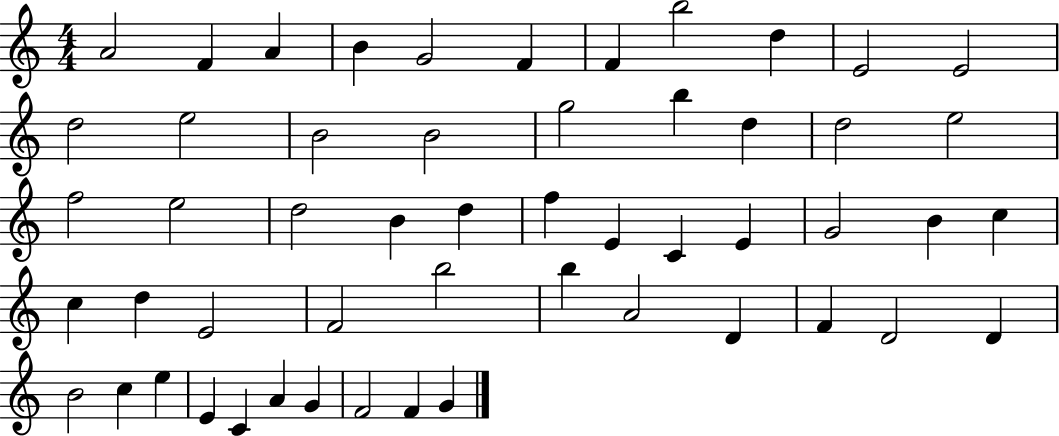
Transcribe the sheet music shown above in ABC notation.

X:1
T:
M:4/4
L:1/8
K:C
A4 F2 A2 | B2 G4 F2 | F2 b4 d2 | E4 E4 |
d4 e4 | B4 B4 | g4 b2 d2 | d4 e4 |
f4 e4 | d4 B2 d2 | f2 E2 C2 E2 | G4 B2 c2 |
c2 d2 E4 | F4 b4 | b2 A4 D2 | F2 D4 D2 |
B4 c2 e2 | E2 C2 A2 G2 | F4 F2 G2 |]